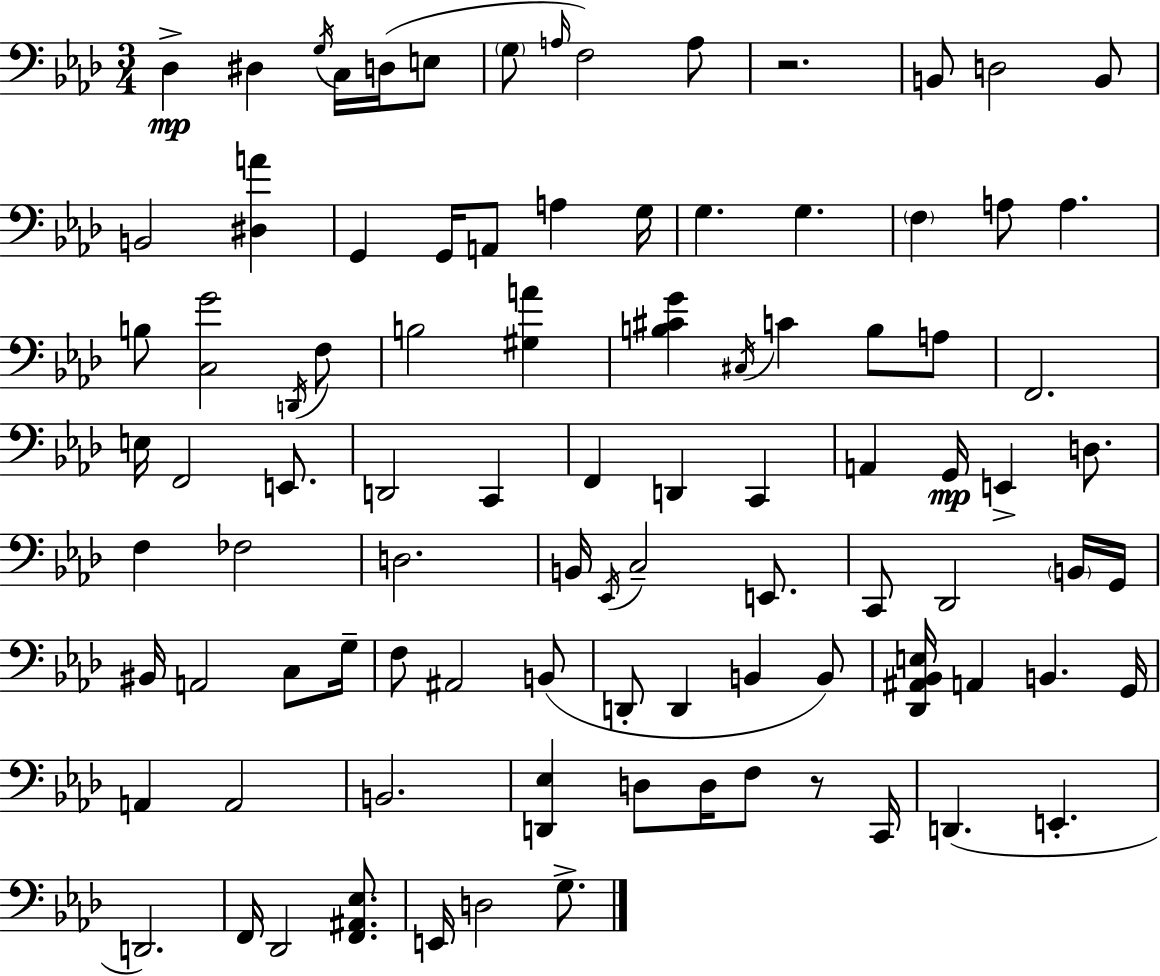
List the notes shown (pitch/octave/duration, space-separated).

Db3/q D#3/q {G3/s} C3/s D3/s E3/e G3/e {A3/s} F3/h A3/e R/h. B2/e D3/h B2/e B2/h [D#3,A4]/q G2/q G2/s A2/e A3/q G3/s G3/q. G3/q. F3/q A3/e A3/q. B3/e [C3,G4]/h {D2/s} F3/e B3/h [G#3,A4]/q [B3,C#4,G4]/q {C#3/s} C4/q B3/e A3/e F2/h. E3/s F2/h E2/e. D2/h C2/q F2/q D2/q C2/q A2/q G2/s E2/q D3/e. F3/q Fb3/h D3/h. B2/s {Eb2/s} C3/h E2/e. C2/e Db2/h B2/s G2/s B#2/s A2/h C3/e G3/s F3/e A#2/h B2/e D2/e D2/q B2/q B2/e [Db2,A#2,Bb2,E3]/s A2/q B2/q. G2/s A2/q A2/h B2/h. [D2,Eb3]/q D3/e D3/s F3/e R/e C2/s D2/q. E2/q. D2/h. F2/s Db2/h [F2,A#2,Eb3]/e. E2/s D3/h G3/e.